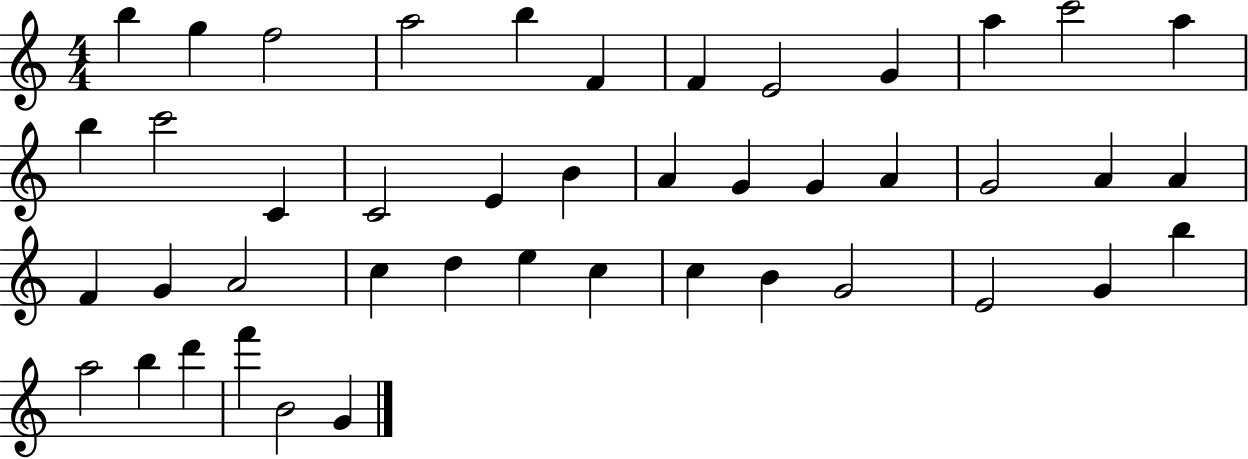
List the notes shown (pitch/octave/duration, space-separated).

B5/q G5/q F5/h A5/h B5/q F4/q F4/q E4/h G4/q A5/q C6/h A5/q B5/q C6/h C4/q C4/h E4/q B4/q A4/q G4/q G4/q A4/q G4/h A4/q A4/q F4/q G4/q A4/h C5/q D5/q E5/q C5/q C5/q B4/q G4/h E4/h G4/q B5/q A5/h B5/q D6/q F6/q B4/h G4/q